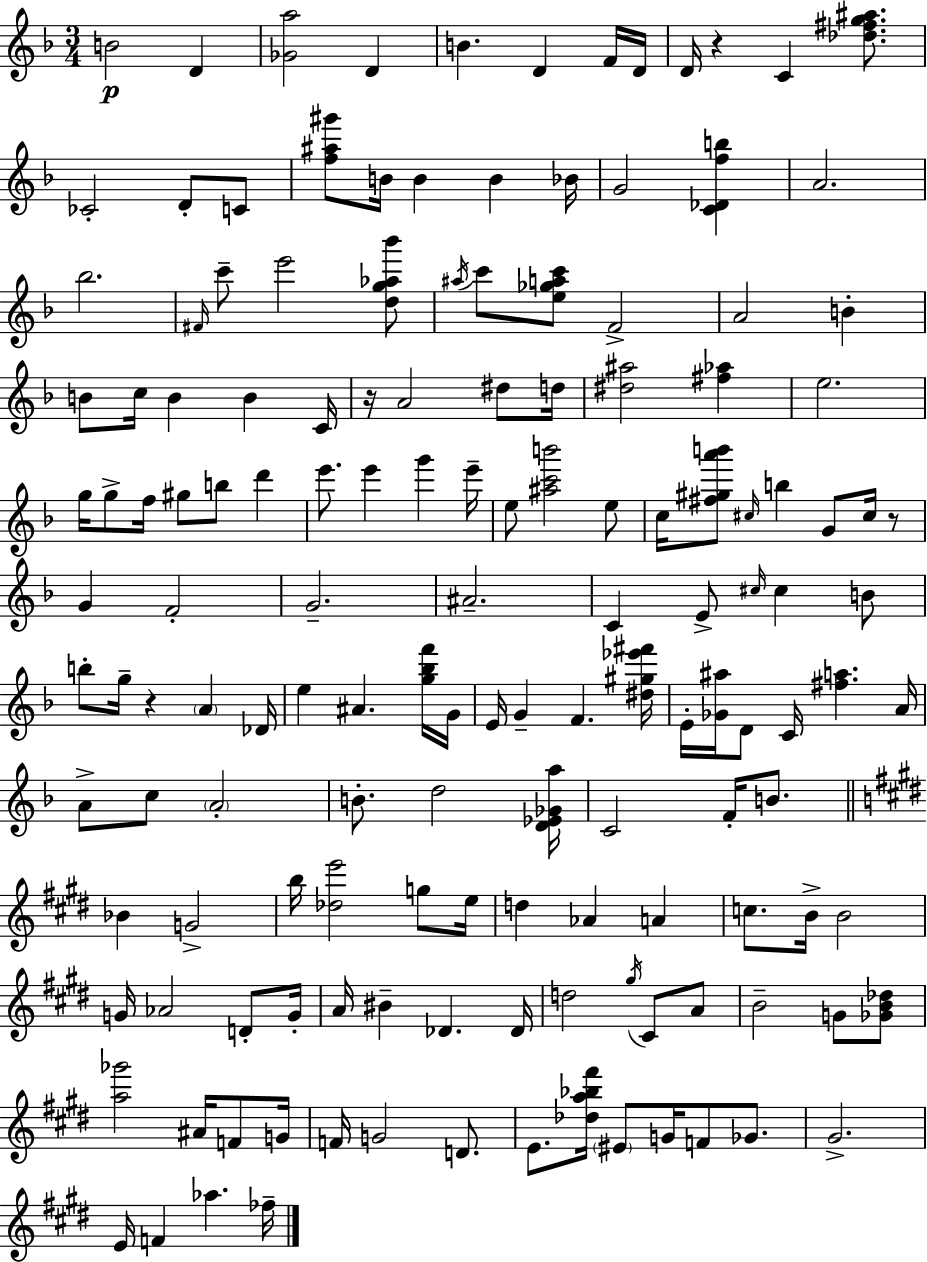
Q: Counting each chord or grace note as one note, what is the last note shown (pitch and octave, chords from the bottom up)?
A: Fb5